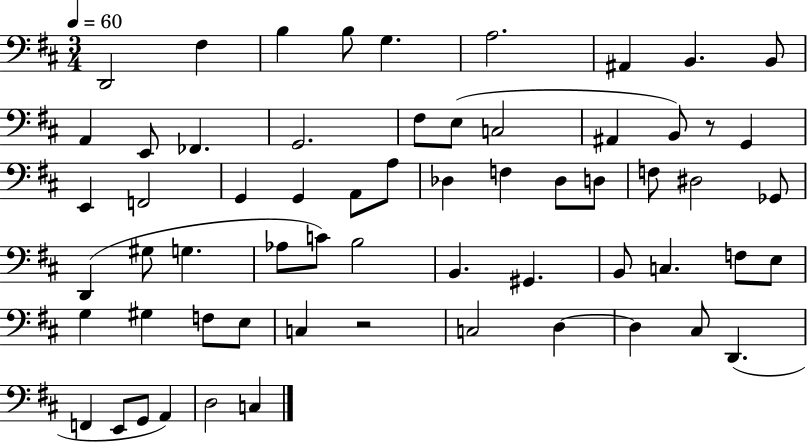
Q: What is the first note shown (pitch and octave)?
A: D2